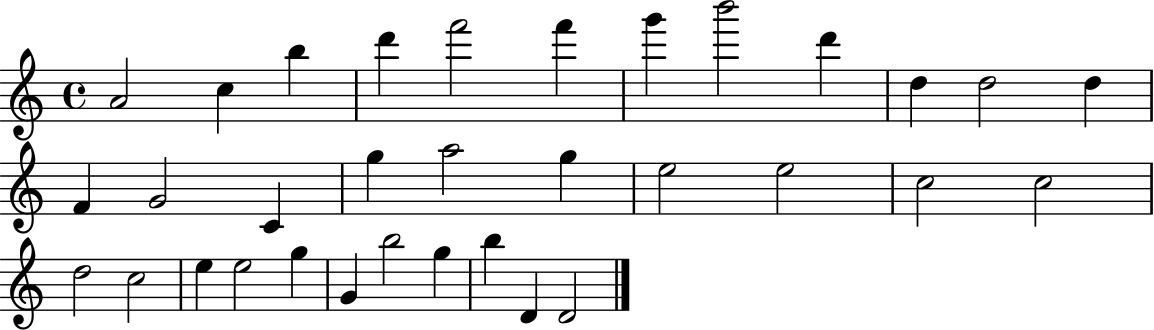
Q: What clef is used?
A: treble